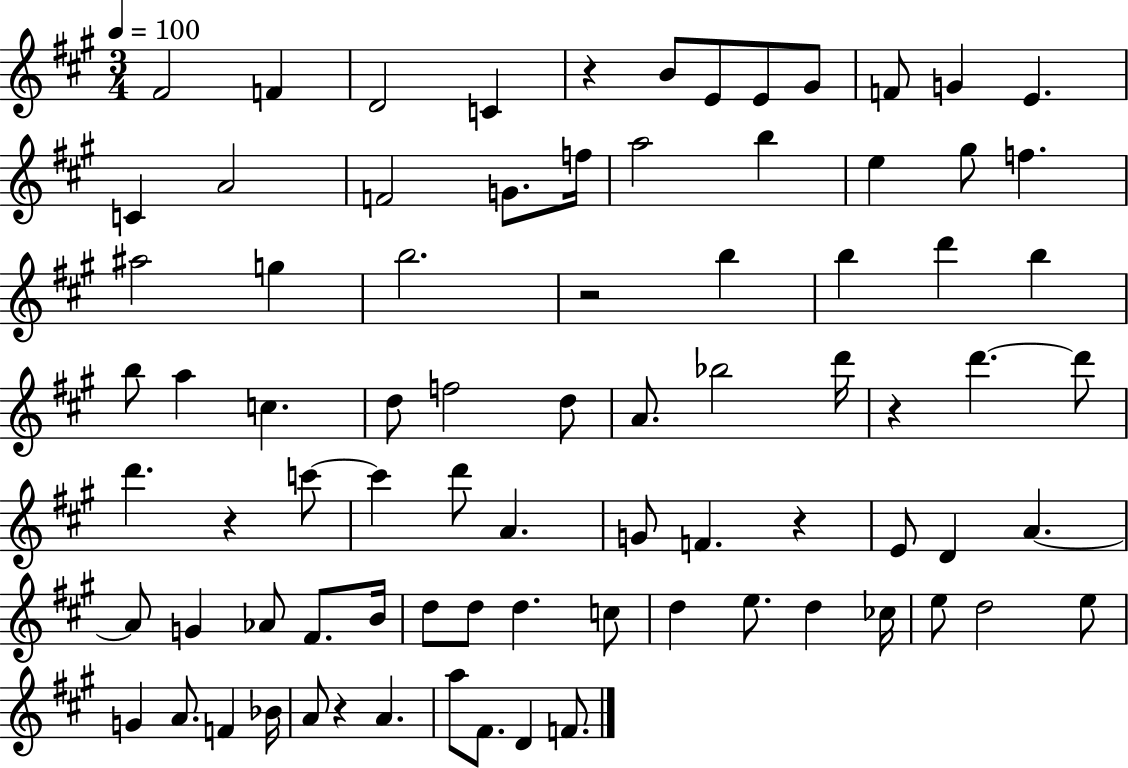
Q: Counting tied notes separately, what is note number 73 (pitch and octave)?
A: F#4